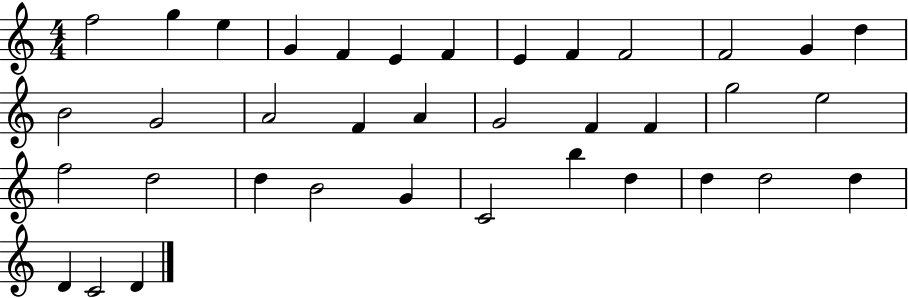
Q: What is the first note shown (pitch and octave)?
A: F5